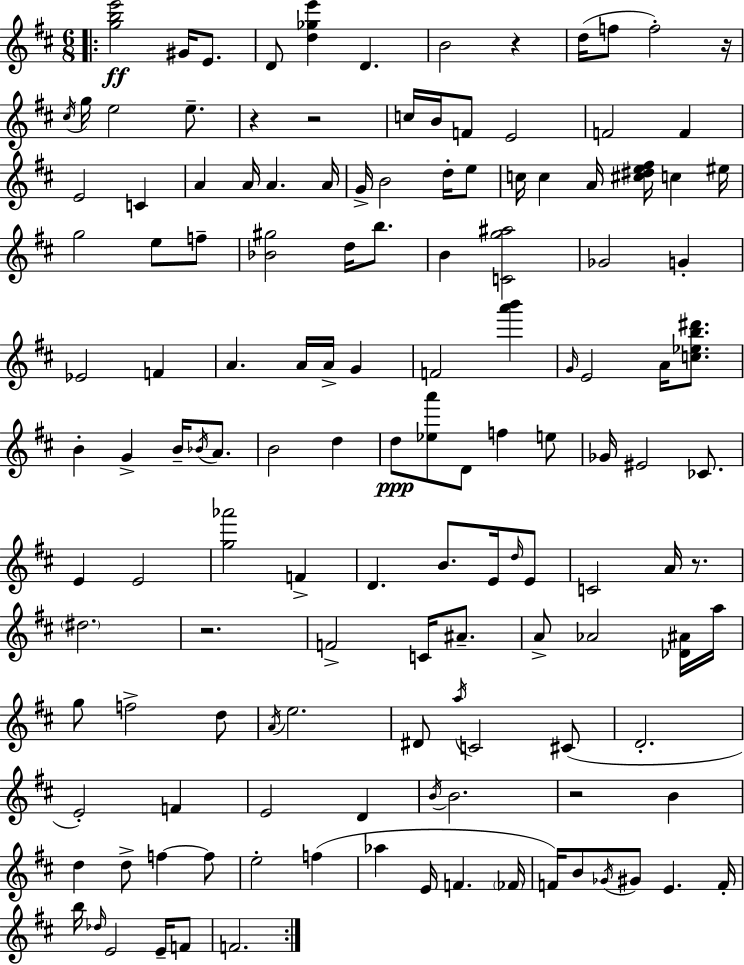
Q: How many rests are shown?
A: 7